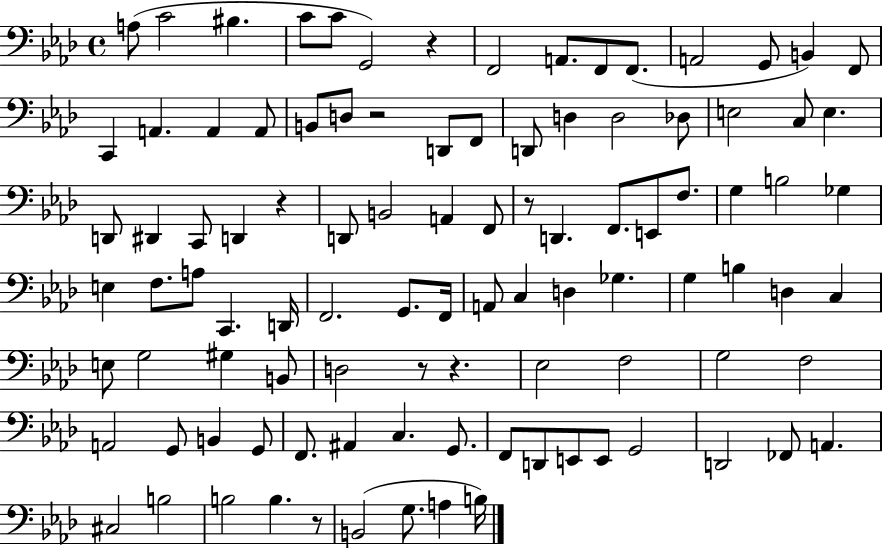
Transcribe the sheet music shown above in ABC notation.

X:1
T:
M:C
L:1/8
K:Ab clef=bass
(=A, C4 ^B,3 | C C G,,4) z2 | F,,4 =A,,3/2 F,, (F,,3/2 | =A,,4 G,, =B,,2) F,, |
C,,2 =A,,3 =A,,2 =A,, | =B,, =D, z4 =D,, F,, | =D,, =D,2 =D,4 _D, | =E,4 C, =E,3 |
=D,, ^D,,2 C,, =D,,2 z2 | =D,, =B,,4 =A,,2 F,, | z =D,,3 F,,3/2 =E,, F,3/2 | G,2 =B,4 _G,2 |
=E,2 F,3/2 =A, C,,3 =D,,/2 | F,,6 G,,3/2 F,,/2 | =A,, C,2 =D,2 _G,3 | G,2 =B,2 =D,2 C,2 |
=E, G,4 ^G,2 =B,, | =D,4 z z3 | E,4 F,4 | G,4 F,4 |
=A,,4 G,, =B,,2 G,, | F,,3/2 ^A,,2 C,3 G,,3/2 | F,, =D,, =E,, =E,, G,,4 | =D,,4 _F,, =A,,3 |
^C,4 =B,4 | =B,4 =B,3 z | (=B,,4 G,3/2 =A,2 =B,/2) |]